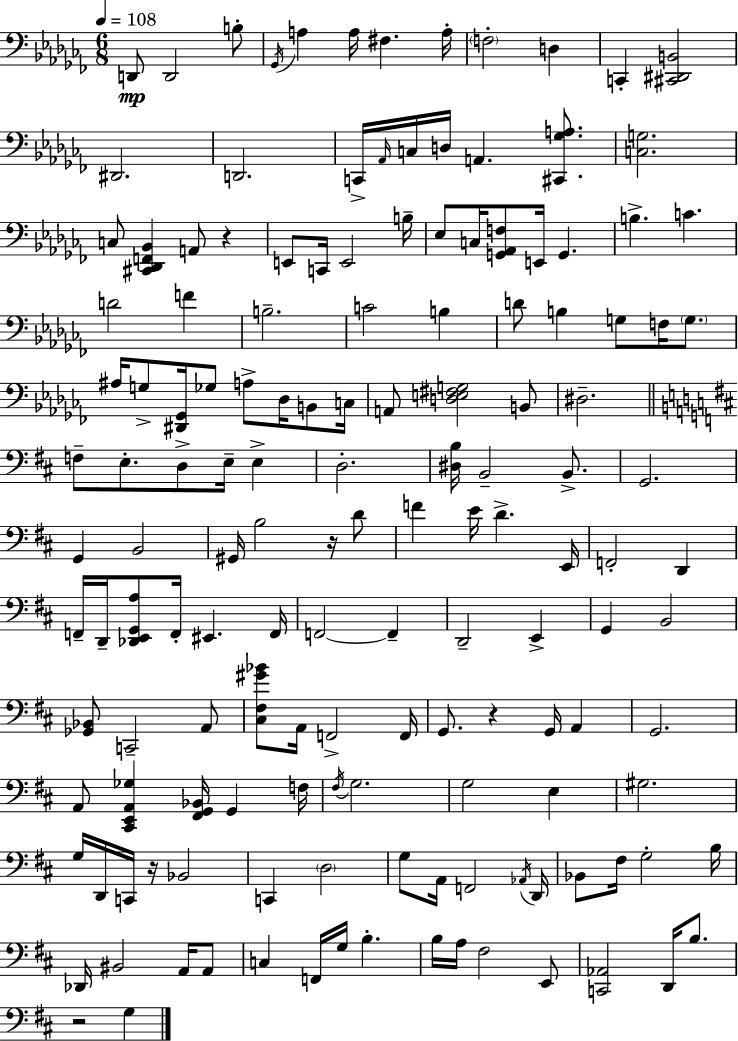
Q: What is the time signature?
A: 6/8